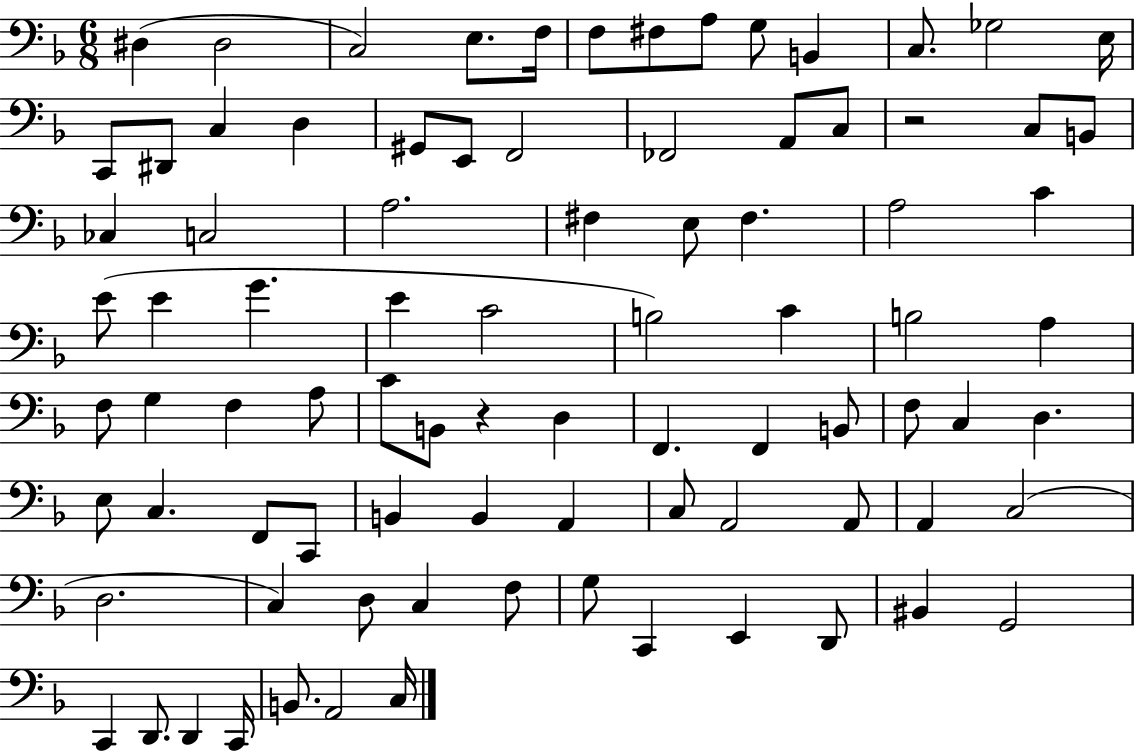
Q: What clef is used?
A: bass